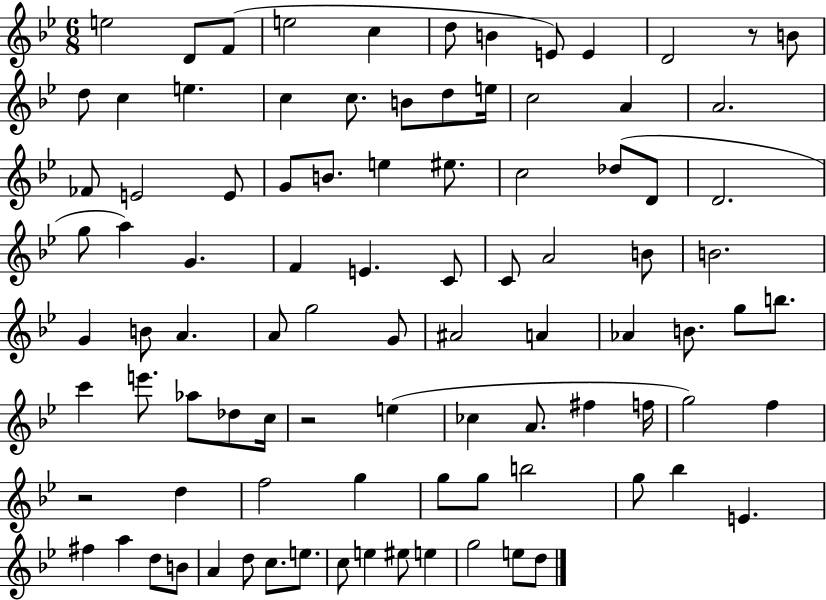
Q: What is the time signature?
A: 6/8